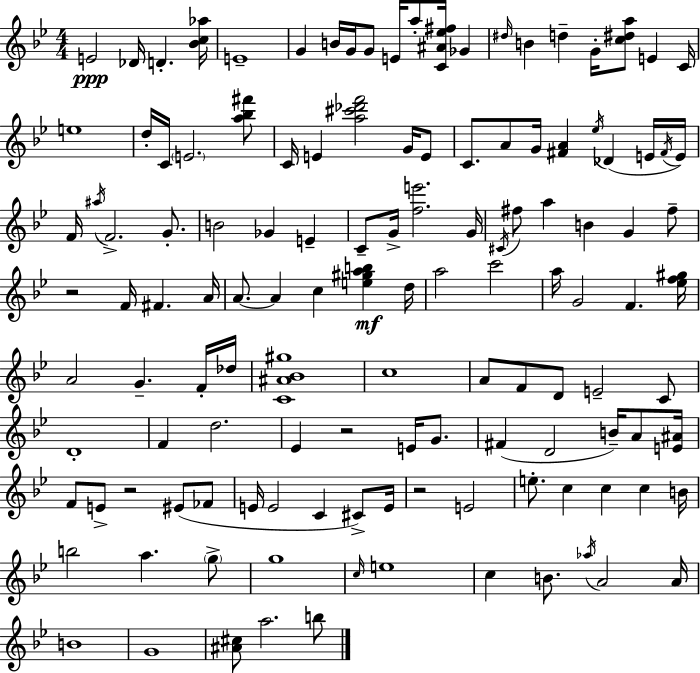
{
  \clef treble
  \numericTimeSignature
  \time 4/4
  \key g \minor
  e'2\ppp des'16 d'4.-. <bes' c'' aes''>16 | e'1-- | g'4 b'16 g'16 g'8 e'16 a''8-. <c' ais' ees'' fis''>16 ges'4 | \grace { dis''16 } b'4 d''4-- g'16-. <c'' dis'' a''>8 e'4 c'16 | \break e''1 | d''16-. c'16 \parenthesize e'2. <a'' bes'' fis'''>8 | c'16 e'4 <a'' cis''' des''' f'''>2 g'16 e'8 | c'8. a'8 g'16 <fis' a'>4 \acciaccatura { ees''16 } des'4( e'16 \acciaccatura { fis'16 }) e'16 | \break f'16 \acciaccatura { ais''16 } f'2.-> g'8.-. | b'2 ges'4 e'4-- | c'8-- g'16-> <f'' e'''>2. g'16 | \acciaccatura { cis'16 } fis''8 a''4 b'4 g'4 fis''8-- | \break r2 f'16 fis'4. a'16 | a'8.~ a'4 c''4 <e'' gis'' a'' b''>4\mf d''16 | a''2 c'''2 | a''16 g'2 f'4. <ees'' f'' gis''>16 | \break a'2 g'4.-- f'16-. des''16 | <c' ais' bes' gis''>1 | c''1 | a'8 f'8 d'8 e'2-- c'8 | \break d'1-. | f'4 d''2. | ees'4 r2 e'16 g'8. | fis'4( d'2 b'16--) a'8 <e' ais'>16 | \break f'8 e'8-> r2 eis'8( fes'8 | e'16 e'2 c'4 cis'8->) e'16 | r2 e'2 | e''8.-. c''4 c''4 c''4 b'16 | \break b''2 a''4. \parenthesize g''8-> | g''1 | \grace { c''16 } e''1 | c''4 b'8. \acciaccatura { aes''16 } a'2 a'16 | \break b'1 | g'1 | <ais' cis''>8 a''2. b''8 | \bar "|."
}